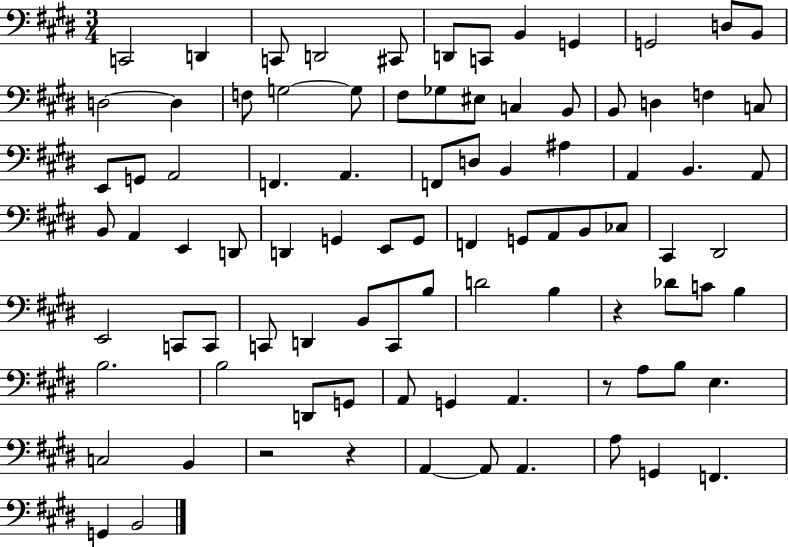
C2/h D2/q C2/e D2/h C#2/e D2/e C2/e B2/q G2/q G2/h D3/e B2/e D3/h D3/q F3/e G3/h G3/e F#3/e Gb3/e E#3/e C3/q B2/e B2/e D3/q F3/q C3/e E2/e G2/e A2/h F2/q. A2/q. F2/e D3/e B2/q A#3/q A2/q B2/q. A2/e B2/e A2/q E2/q D2/e D2/q G2/q E2/e G2/e F2/q G2/e A2/e B2/e Cb3/e C#2/q D#2/h E2/h C2/e C2/e C2/e D2/q B2/e C2/e B3/e D4/h B3/q R/q Db4/e C4/e B3/q B3/h. B3/h D2/e G2/e A2/e G2/q A2/q. R/e A3/e B3/e E3/q. C3/h B2/q R/h R/q A2/q A2/e A2/q. A3/e G2/q F2/q. G2/q B2/h